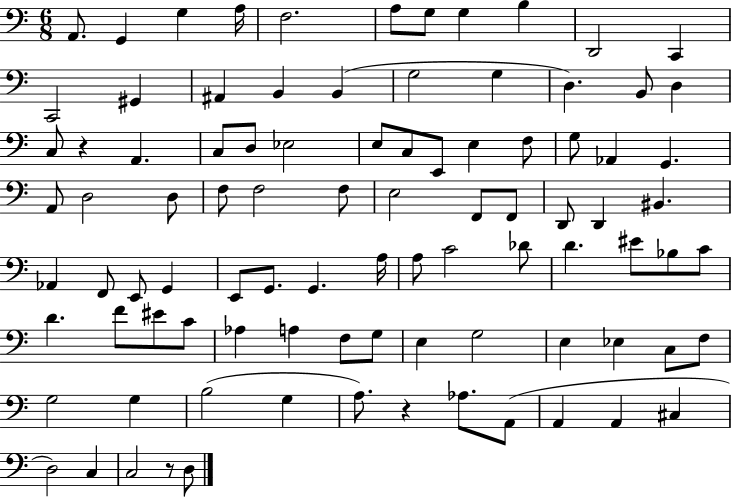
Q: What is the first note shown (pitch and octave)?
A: A2